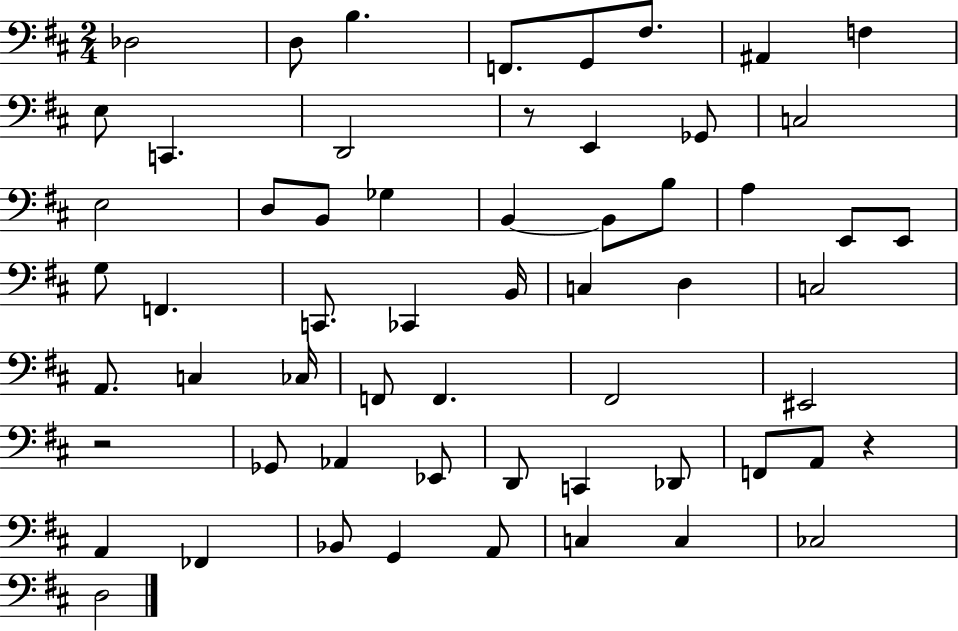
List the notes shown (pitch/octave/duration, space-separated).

Db3/h D3/e B3/q. F2/e. G2/e F#3/e. A#2/q F3/q E3/e C2/q. D2/h R/e E2/q Gb2/e C3/h E3/h D3/e B2/e Gb3/q B2/q B2/e B3/e A3/q E2/e E2/e G3/e F2/q. C2/e. Cb2/q B2/s C3/q D3/q C3/h A2/e. C3/q Cb3/s F2/e F2/q. F#2/h E#2/h R/h Gb2/e Ab2/q Eb2/e D2/e C2/q Db2/e F2/e A2/e R/q A2/q Fb2/q Bb2/e G2/q A2/e C3/q C3/q Cb3/h D3/h